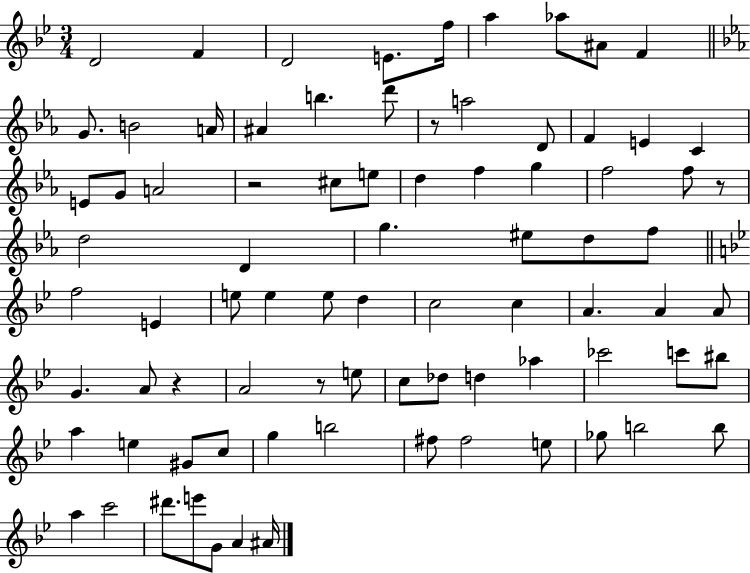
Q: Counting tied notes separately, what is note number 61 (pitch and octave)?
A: G#4